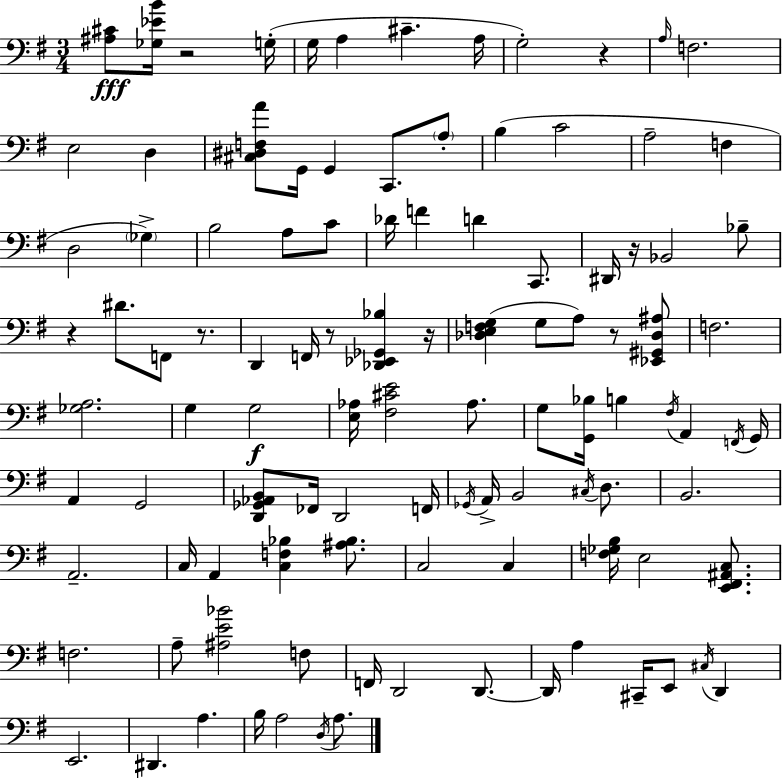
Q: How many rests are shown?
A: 8